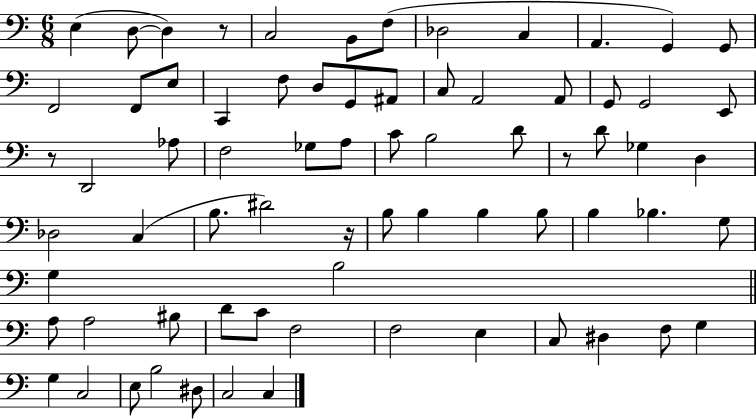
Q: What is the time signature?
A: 6/8